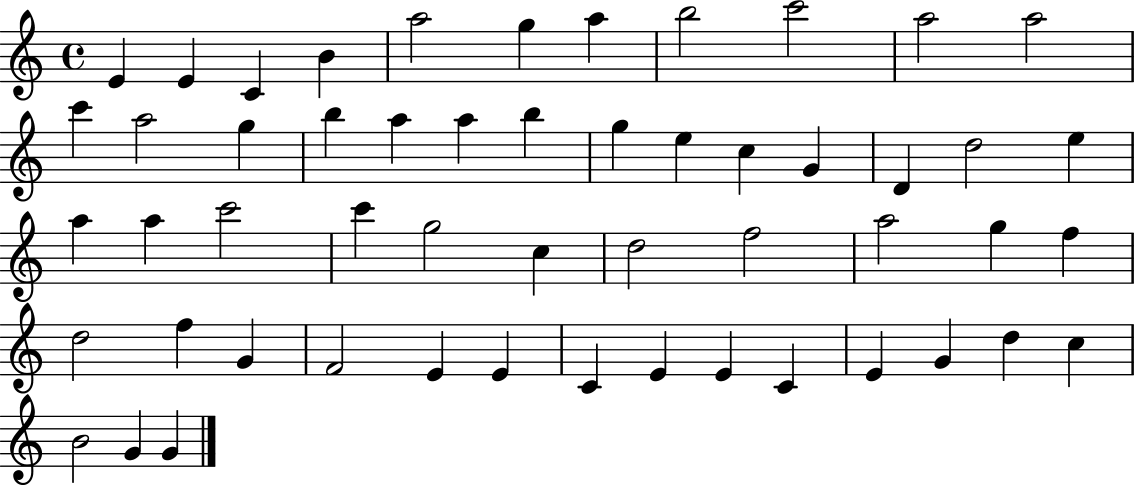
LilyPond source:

{
  \clef treble
  \time 4/4
  \defaultTimeSignature
  \key c \major
  e'4 e'4 c'4 b'4 | a''2 g''4 a''4 | b''2 c'''2 | a''2 a''2 | \break c'''4 a''2 g''4 | b''4 a''4 a''4 b''4 | g''4 e''4 c''4 g'4 | d'4 d''2 e''4 | \break a''4 a''4 c'''2 | c'''4 g''2 c''4 | d''2 f''2 | a''2 g''4 f''4 | \break d''2 f''4 g'4 | f'2 e'4 e'4 | c'4 e'4 e'4 c'4 | e'4 g'4 d''4 c''4 | \break b'2 g'4 g'4 | \bar "|."
}